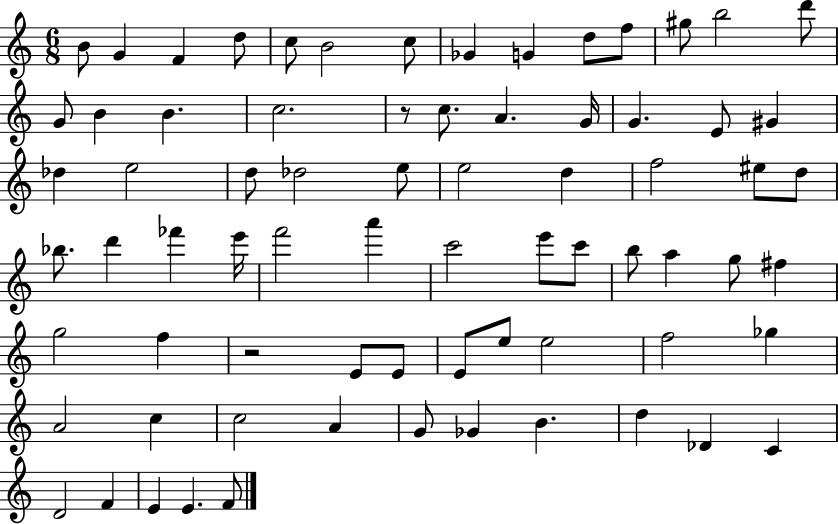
X:1
T:
M:6/8
L:1/8
K:C
B G2 F2 d | c B4 c | _G2 =G2 d f | ^g b4 d' |
G B2 B3 | c6 | z c3/2 A3 G/2 | G3 E ^G2 |
_d2 e4 | d _d4 e | e4 d2 | f4 ^e d |
_b3/2 d'2 _f'2 e'/2 | f'4 a'2 | c'4 e' c' | b a2 g ^f2 |
g4 f2 | z4 E E | E e e4 | f4 _g2 |
A4 c2 | c4 A2 | G _G2 B3 | d2 _D2 C2 |
D4 F2 | E2 E3 F |]